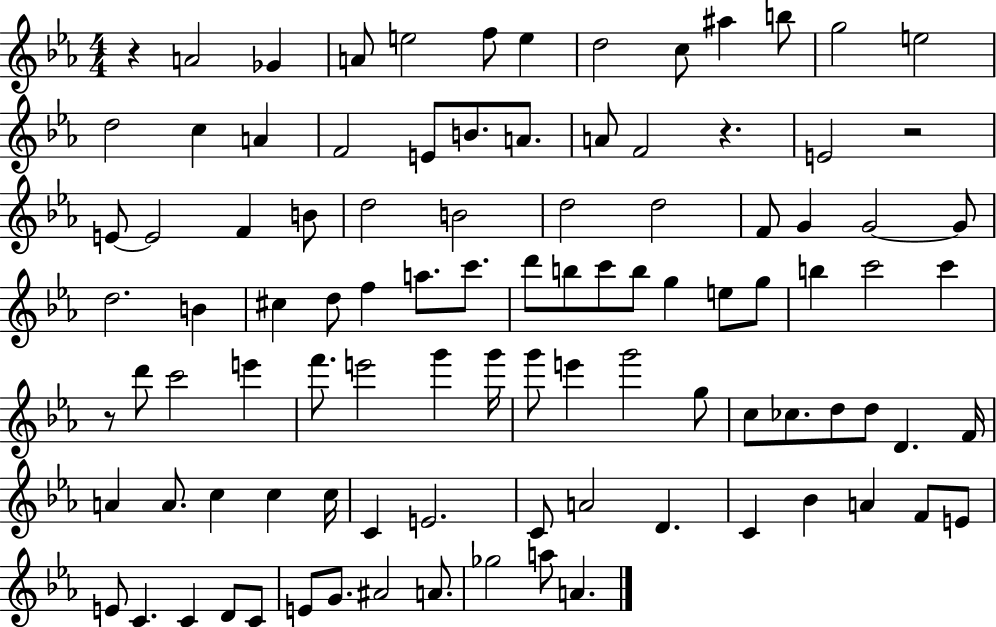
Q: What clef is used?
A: treble